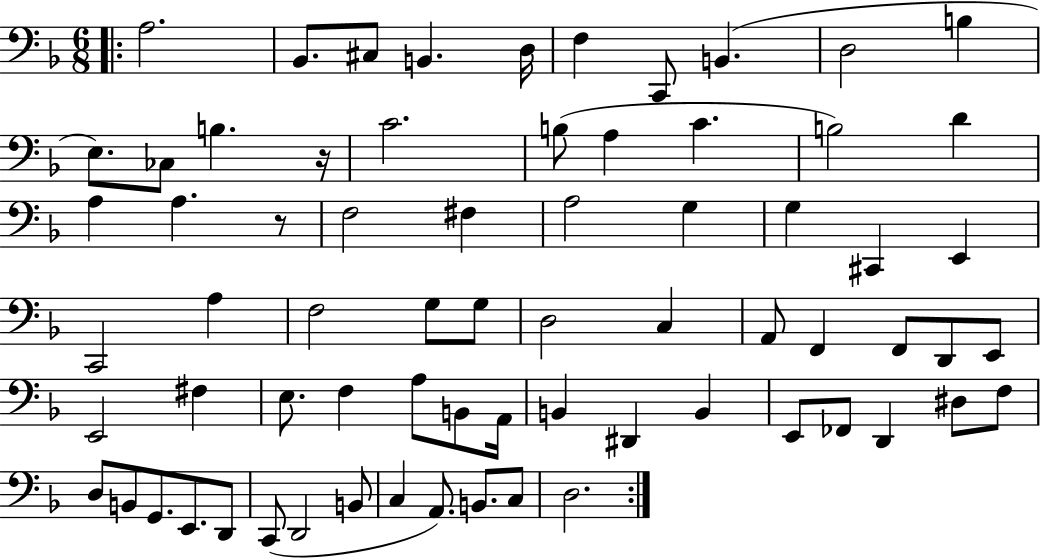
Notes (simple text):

A3/h. Bb2/e. C#3/e B2/q. D3/s F3/q C2/e B2/q. D3/h B3/q E3/e. Cb3/e B3/q. R/s C4/h. B3/e A3/q C4/q. B3/h D4/q A3/q A3/q. R/e F3/h F#3/q A3/h G3/q G3/q C#2/q E2/q C2/h A3/q F3/h G3/e G3/e D3/h C3/q A2/e F2/q F2/e D2/e E2/e E2/h F#3/q E3/e. F3/q A3/e B2/e A2/s B2/q D#2/q B2/q E2/e Fb2/e D2/q D#3/e F3/e D3/e B2/e G2/e. E2/e. D2/e C2/e D2/h B2/e C3/q A2/e. B2/e. C3/e D3/h.